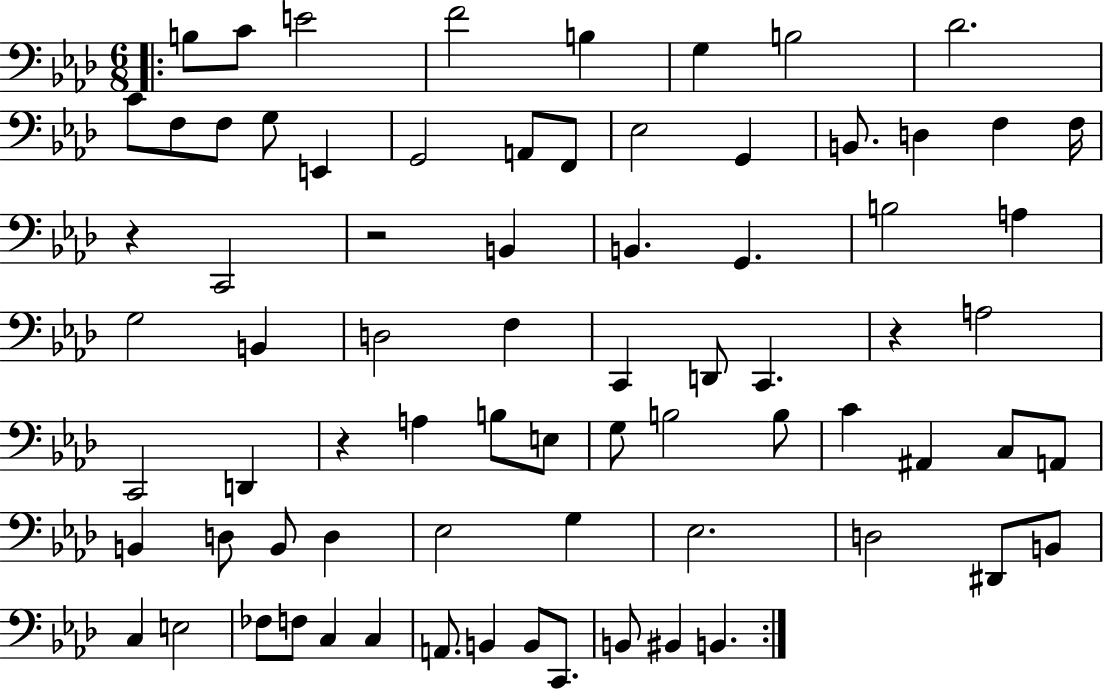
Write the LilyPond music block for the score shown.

{
  \clef bass
  \numericTimeSignature
  \time 6/8
  \key aes \major
  \repeat volta 2 { \bar ".|:" b8 c'8 e'2 | f'2 b4 | g4 b2 | des'2. | \break c'8 f8 f8 g8 e,4 | g,2 a,8 f,8 | ees2 g,4 | b,8. d4 f4 f16 | \break r4 c,2 | r2 b,4 | b,4. g,4. | b2 a4 | \break g2 b,4 | d2 f4 | c,4 d,8 c,4. | r4 a2 | \break c,2 d,4 | r4 a4 b8 e8 | g8 b2 b8 | c'4 ais,4 c8 a,8 | \break b,4 d8 b,8 d4 | ees2 g4 | ees2. | d2 dis,8 b,8 | \break c4 e2 | fes8 f8 c4 c4 | a,8. b,4 b,8 c,8. | b,8 bis,4 b,4. | \break }
}